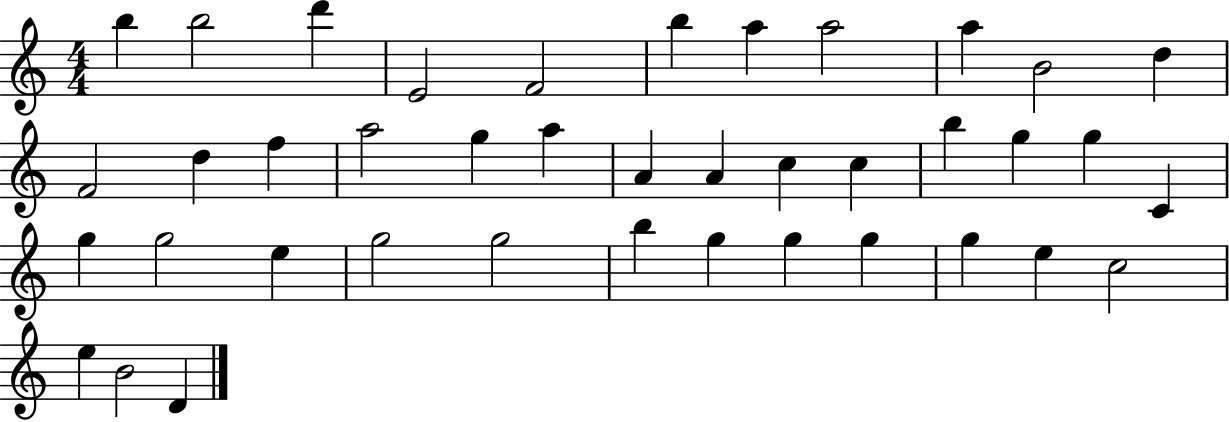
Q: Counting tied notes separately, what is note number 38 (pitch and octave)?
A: E5